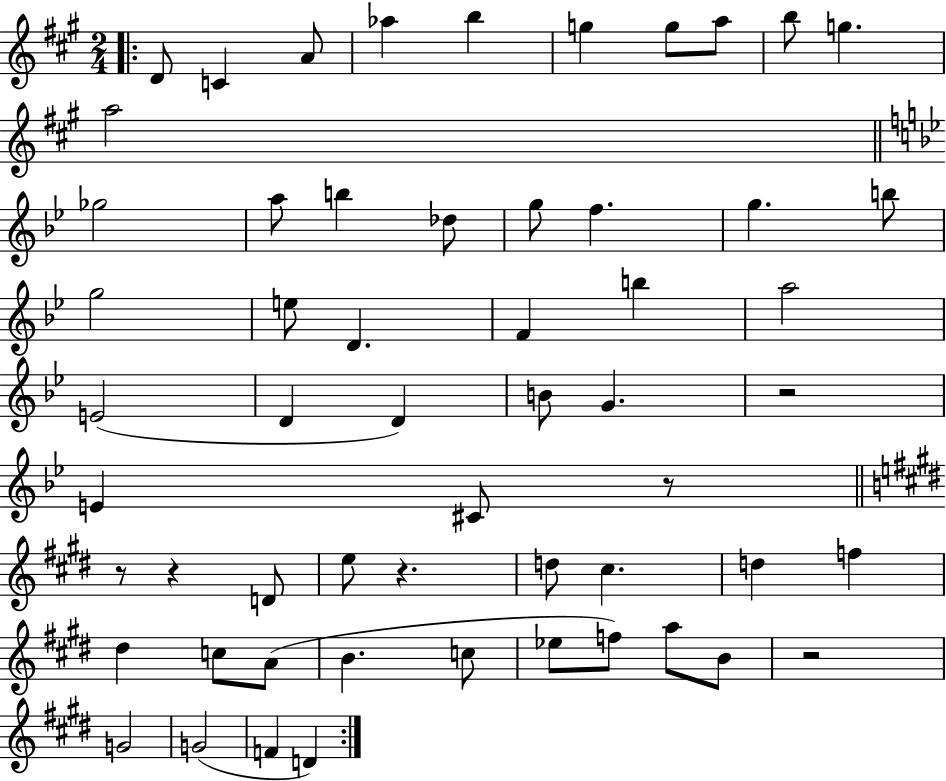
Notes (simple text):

D4/e C4/q A4/e Ab5/q B5/q G5/q G5/e A5/e B5/e G5/q. A5/h Gb5/h A5/e B5/q Db5/e G5/e F5/q. G5/q. B5/e G5/h E5/e D4/q. F4/q B5/q A5/h E4/h D4/q D4/q B4/e G4/q. R/h E4/q C#4/e R/e R/e R/q D4/e E5/e R/q. D5/e C#5/q. D5/q F5/q D#5/q C5/e A4/e B4/q. C5/e Eb5/e F5/e A5/e B4/e R/h G4/h G4/h F4/q D4/q